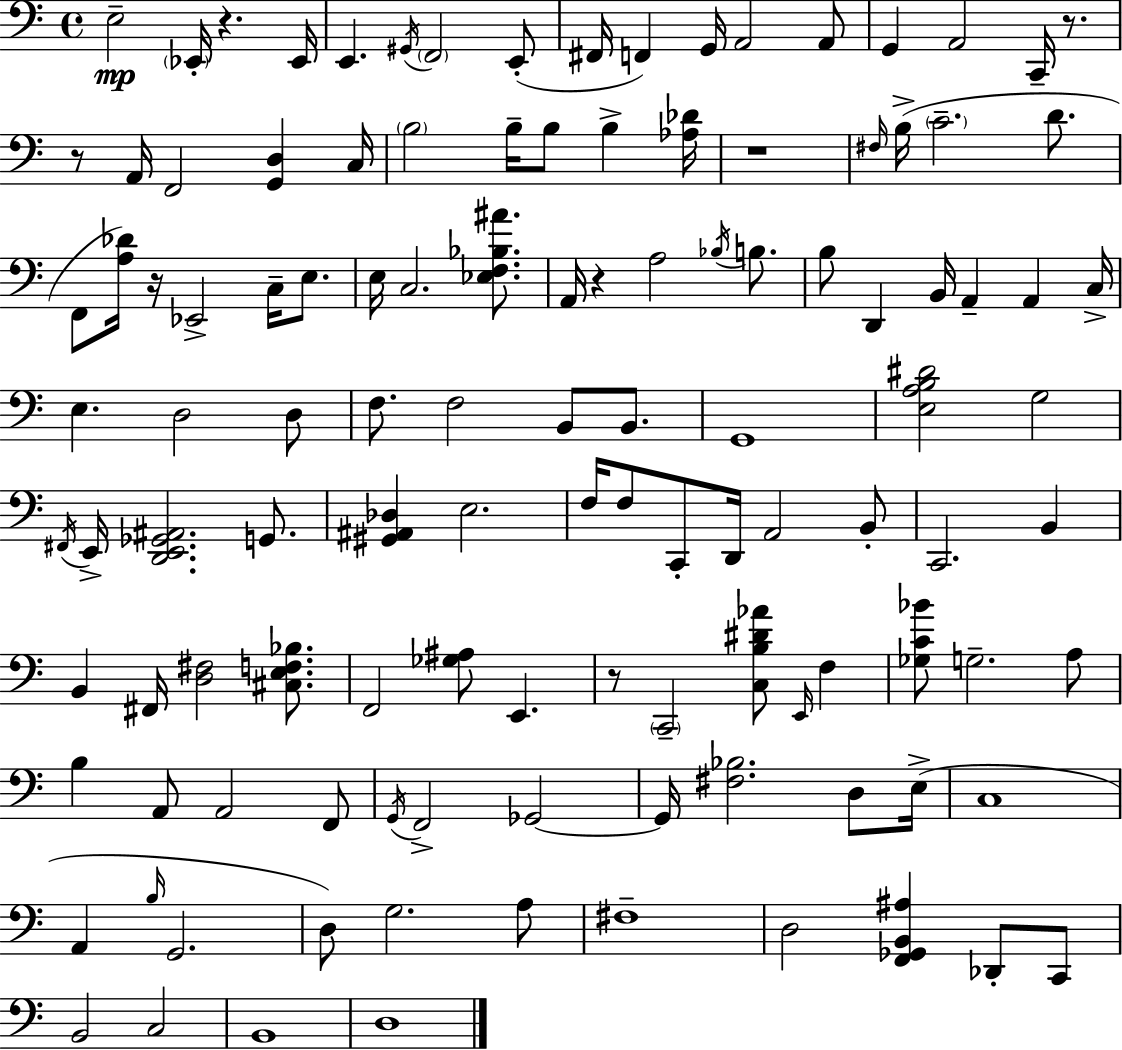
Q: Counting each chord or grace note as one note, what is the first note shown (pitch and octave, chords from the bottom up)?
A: E3